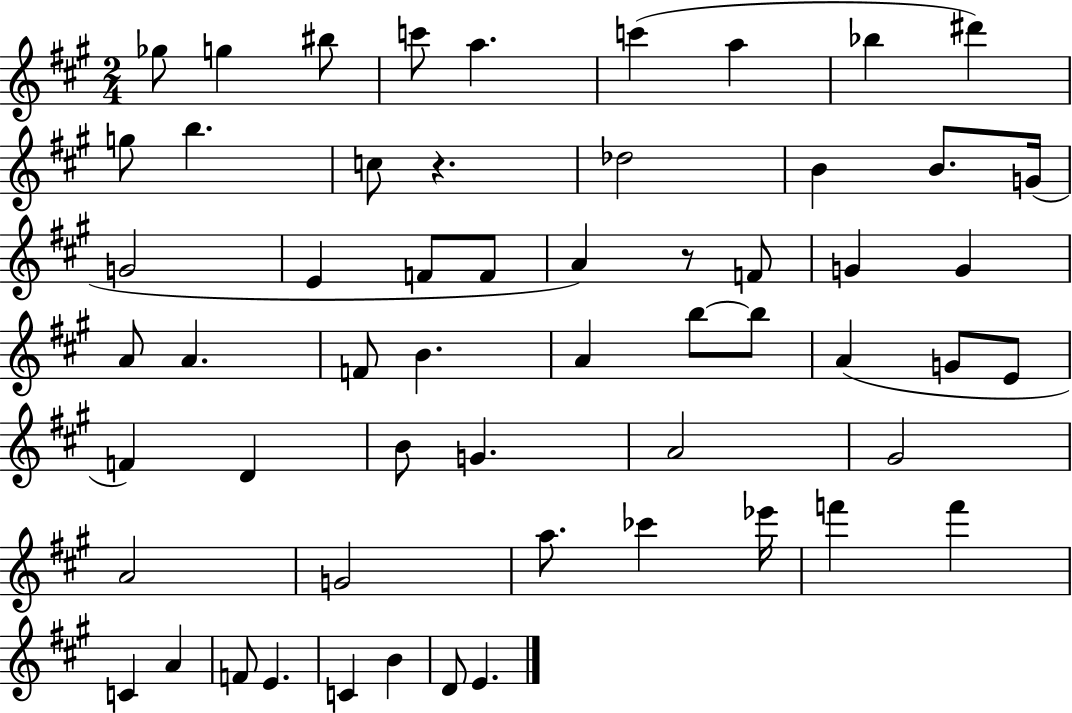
X:1
T:
M:2/4
L:1/8
K:A
_g =g2 ^b | =c' a3 | (=c'2 a2 | _b2 ^d'2) |
=g b3 | =c z3 | _d4 | B2 B3/2 (=G/2 |
=G4 | E2 =F =F | A2) z =F | =G2 =G2 |
A A3 | =F B3 | A2 b- b | (A2 =G E |
=F2) D2 | B =G3 | A4 | G4 |
A4 | =G4 | a3/2 _c'2 _e'/2 | =f'2 =f'2 |
=C2 A2 | =F E3 | =C2 B2 | D E3 |]